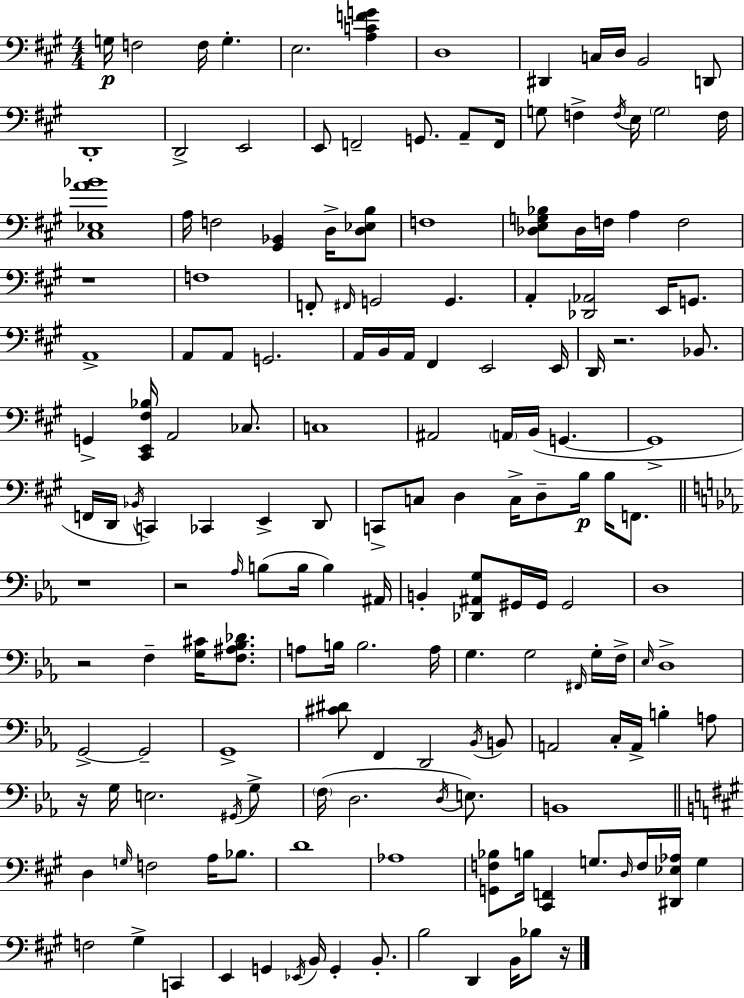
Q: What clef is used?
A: bass